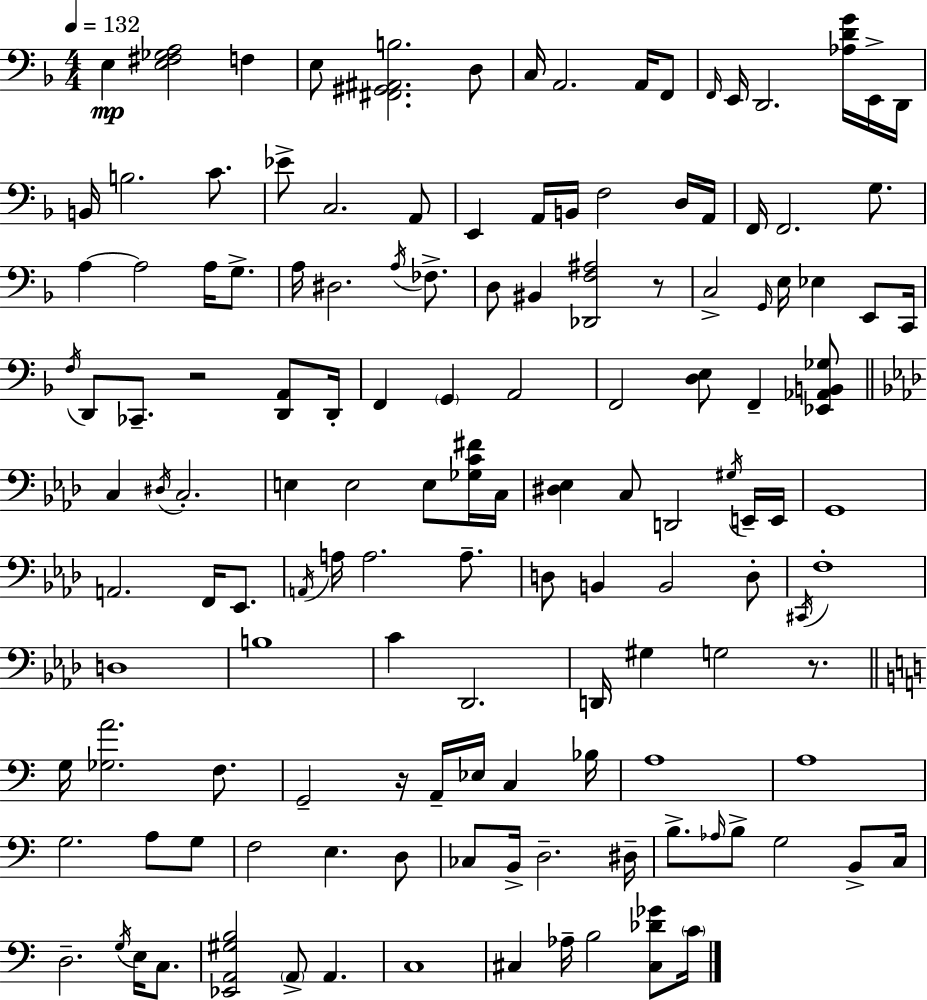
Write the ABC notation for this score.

X:1
T:
M:4/4
L:1/8
Q:1/4=132
K:F clef=bass
!mp!E,2 [E,^F,_G,A,]4 =F,2 | E, [^F,,^G,,^A,,=B,]6 D, | C,/2 A,,6 A,,/2 F,, | {F,,/2} E,,/2 D,,6 [_A,DG]/2 !accent!E,,/2 D,,/2 |
=B,,/2 =B,6 C3/2 | !accent!_E C,6 A,, | E,,2 A,,/2 =B,,/2 F,4 D,/2 A,,/2 | F,,/2 F,,6 G,3/2 |
A,2- A,4 A,/2 !accent!G,3/2 | A,/2 ^D,6 {/A,/2} !accent!_F,3/2 | D, ^B,,2 [_D,,F,^A,]4 z | !accent!C,4 {G,,/2} E,/2 _E,2 =E,, C,,/2 |
{/F,/2} D,, !tenuto!_C,,3/2 z4 [D,,A,,] .D,,/2 | F,,2 G,,2 A,,4 | F,,4 [D,E,] !tenuto!F,,2 [_E,,_A,,=B,,_G,] ||
K:Ab clef=bass
C,2 {/^D,/2} .C,6 | =E,2 =E,4 =E, [_G,C^F]/2 C,/2 | [^D,E,]2 C, =D,,4 {/^G,/2} !tenuto!=E,,/2 =E,,/2 | G,,8 |
=A,,6 F,,/2 E,,3/2 | {/=A,,/2} =A,/2 =A,6 !tenuto!=A,3/2 | =D, =B,,2 =B,,4 .=D, | {/^C,,/2} .F,8 |
=D,8 | =B,8 | C2 D,,6 | =D,,/2 ^G,2 =G,4 z3/2 ||
K:C clef=bass
G,/2 [_G,A]6 F,3/2 | !tenuto!G,,4 z/2 !tenuto!A,,/2 _E,/2 C,2 _B,/2 | A,8 | A,8 |
G,6 A, G, | F,4 E,3 D, | _C, !accent!B,,/2 !tenuto!D,6 !tenuto!^D,/2 | !accent!B,3/2 {_A,/2} !accent!B, G,4 !accent!B,, C,/2 |
!tenuto!D,6 {/G,/2} E,/2 C,3/2 | [_E,,A,,^G,B,]4 !accent!A,, A,,3 | C,8 | ^C,2 !tenuto!_A,/2 B,4 [^C,_D_G] =C/2 |]